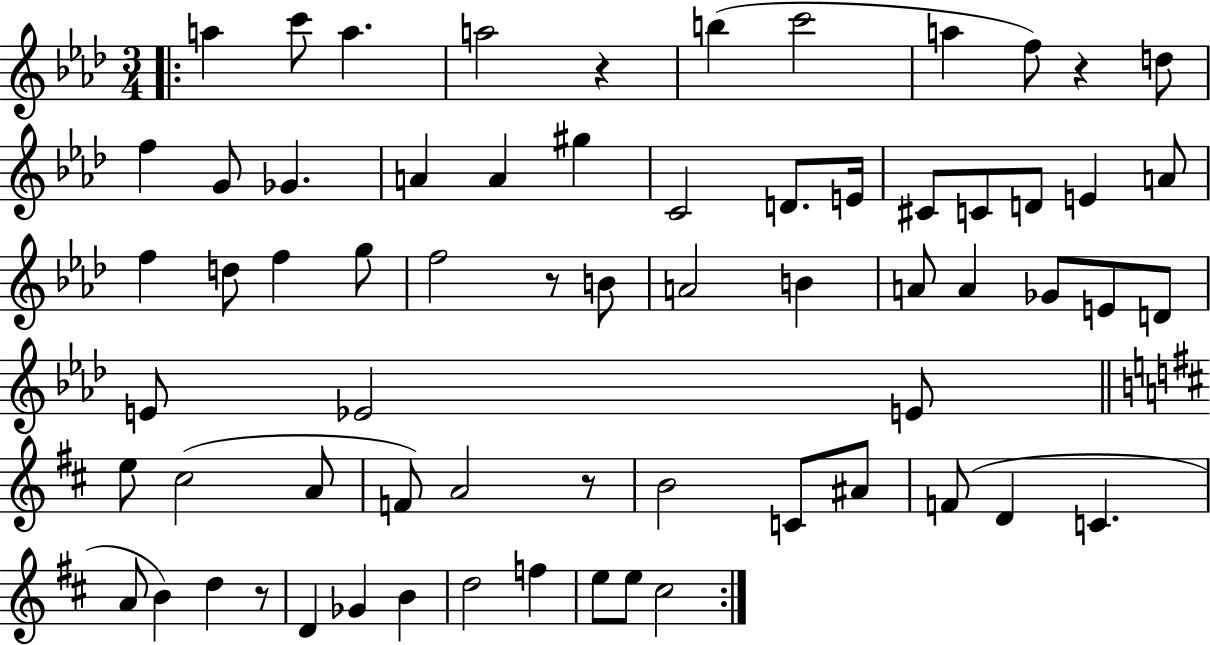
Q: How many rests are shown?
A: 5